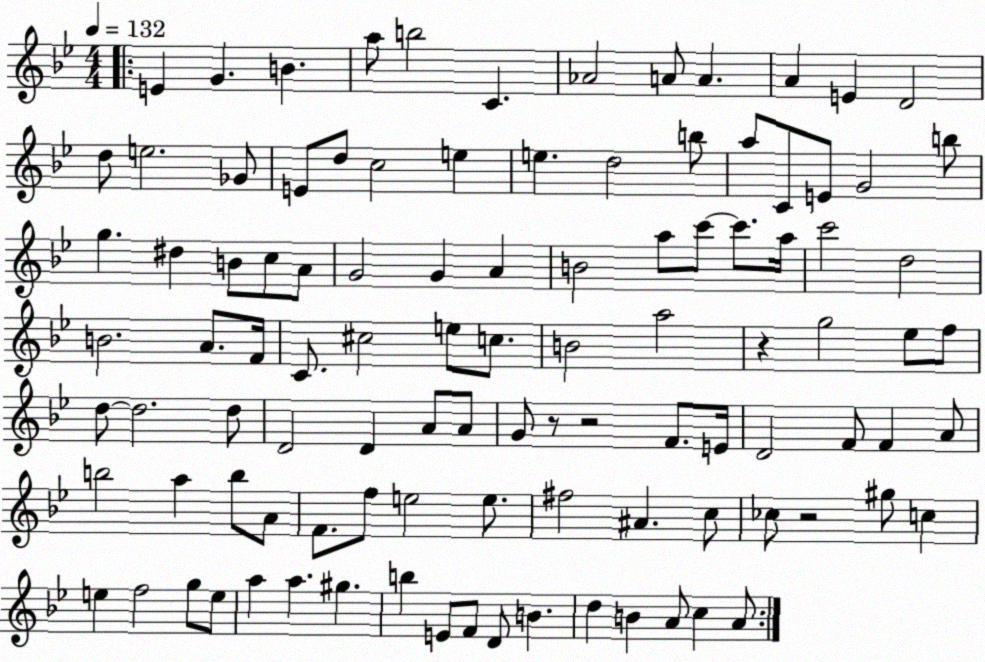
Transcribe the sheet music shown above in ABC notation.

X:1
T:
M:4/4
L:1/8
Q:1/4=132
K:Bb
|: =E2 G3 =B3 | a =b4 C3 | _A4 =A =A3 | A2 =E2 D4 |
d =e6 _G | =E d c4 =e2 | =e3 d4 =b | a C =E G4 =b |
g3 ^d2 =B c A | G4 G2 A2 | =B4 a c'- c'3/2 a/2 | c'4 d4 |
=B6 A3/2 F/2 | C3/2 ^c4 =e =c3/2 | =B4 a4 | z2 g4 e f |
d- d6 d | D4 D2 A A | G z z4 F3/2 =E/2 | D4 F F2 A |
=b4 a2 =b A | F3/2 f =e4 =e3/2 | ^f4 ^A3 c | _c z4 ^g =c2 |
=e2 f4 g =e | a2 a3 ^g3 | =b2 =E F D =B3 | d2 =B2 A c2 A :|